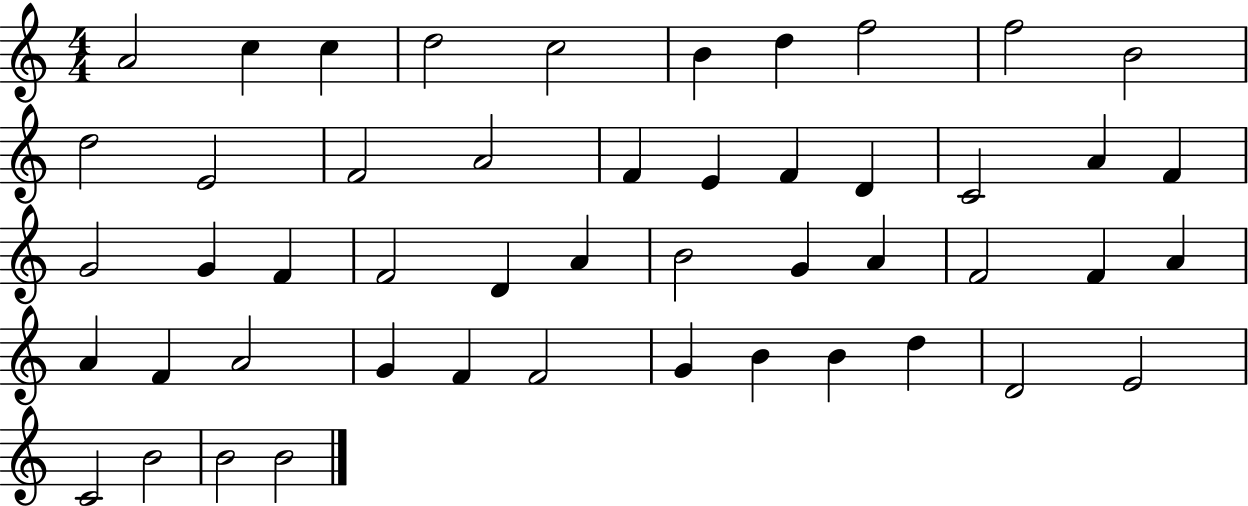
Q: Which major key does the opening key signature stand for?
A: C major